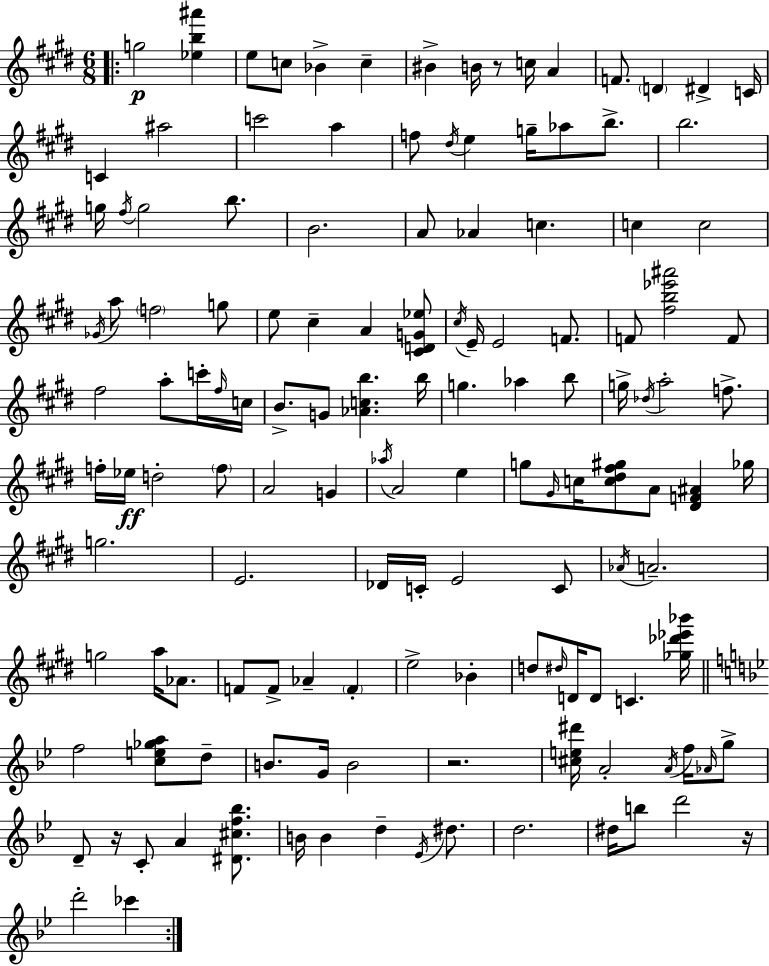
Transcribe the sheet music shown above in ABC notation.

X:1
T:
M:6/8
L:1/8
K:E
|: !p!=g4 [_eb^a']2 | e =c !accent!_B2 !tenuto!=c2 | !accent!^B2 =B/2 z =c/2 A2 | =F3/2 =D2 !accent!^D2 =C/2 |
=C2 ^a4 | =c'4 a2 | =f {/d/2} e2 !tenuto!=g/2 _a !accent!b3/2 | b6 |
=g/2 {/f/2} =g4 b3/2 | B6 | A _A2 =c3 | =c2 =c4 |
{/_G/2} a =f4 =g | e !tenuto!c2 A2 [C=D=G_e] | {/c/2} !tenuto!E/2 E4 =F3/2 | =F [^fb_e'^a']4 =F |
f4 .a .=c'/2 {f/2} =c/2 | !accent!B3/2 =G [_A=cb]3 b/2 | =g3 _a2 b | !accent!=g/2 {/_d/2} .a4 !accent!=f3/2 |
.=f/2 !ff!_e/2 .=d4 =f | A4 =G2 | {/_a/2} =A4 e2 | =g {^G/2} =c/2 [=cdf^g] A [D=F^A]2 _g/2 |
=g6 | E6 | _D/2 .=C/2 E4 =C | {/_A/2} !tenuto!=A6 |
=g4 a/2 _A3/2 | =F !accent!=F !tenuto!_A2 .=F2 | !accent!e4 ._B2 | =d {^d/2} =D/2 =D =C3 [_g_d'_e'_b']/2 ||
K:Bb
f4 [c=e_ga] !tenuto!d | =B3/2 G/2 =B4 | z6 | [^c=e^d']/2 .A4 {/A/2} f/2 {_A/2} !accent!g |
!tenuto!D z/2 .C A2 [^D^cfb]3/2 | =B/2 =B2 !tenuto!d2 {/E/2} ^d3/2 | d6 | ^d/2 =b =d'4 z/2 |
.d'4 _c'2 :|